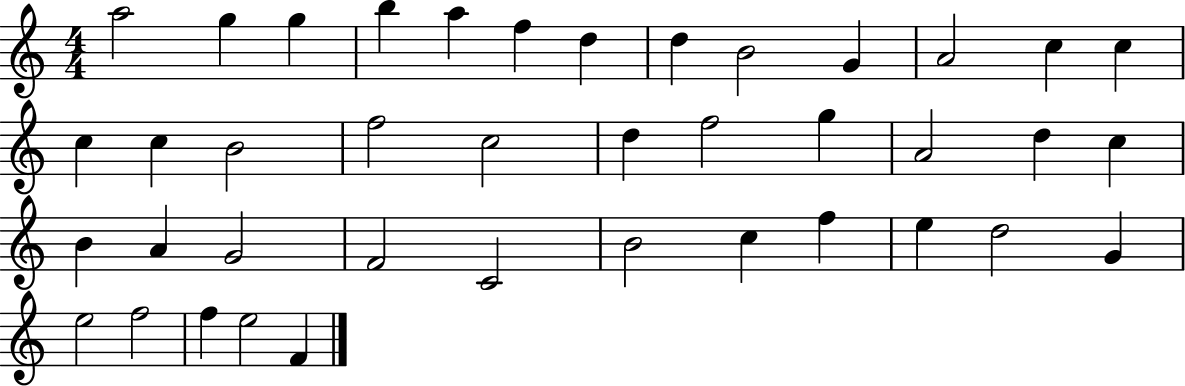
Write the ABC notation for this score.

X:1
T:
M:4/4
L:1/8
K:C
a4 g2 g2 | b2 a2 f2 d2 | d2 B4 G2 | A4 c2 c2 |
c2 c2 B4 | f4 c4 | d2 f4 g2 | A4 d2 c2 |
B2 A2 G4 | F4 C4 | B4 c2 f2 | e2 d4 G2 |
e4 f4 | f2 e4 F2 |]